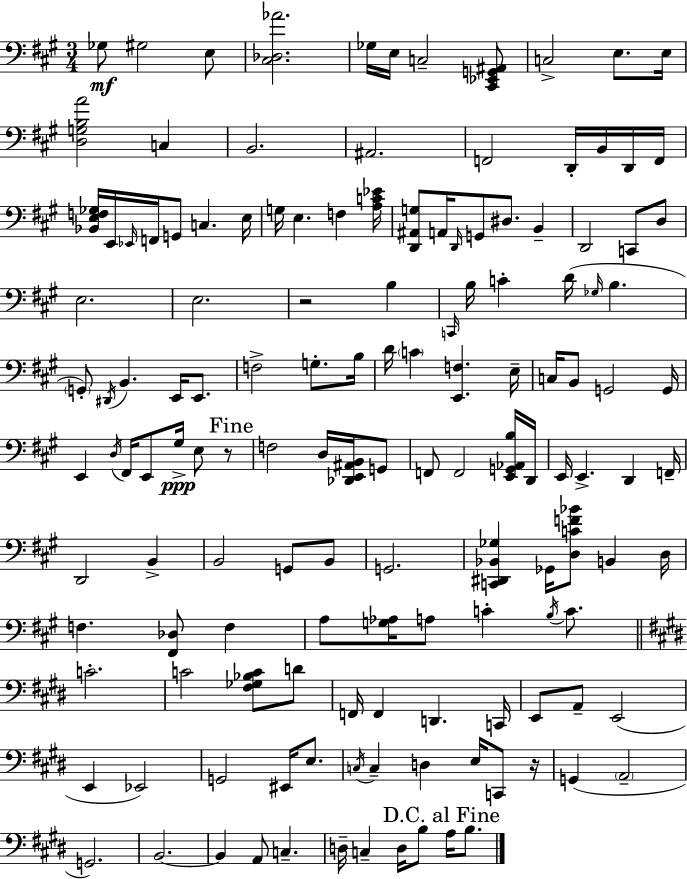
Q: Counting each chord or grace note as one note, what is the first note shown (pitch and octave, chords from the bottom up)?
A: Gb3